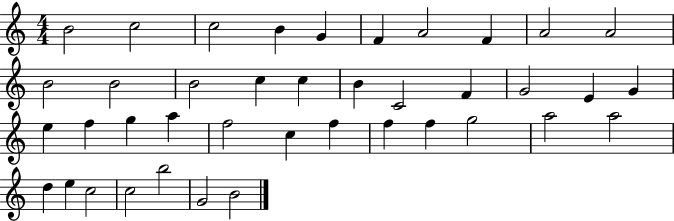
{
  \clef treble
  \numericTimeSignature
  \time 4/4
  \key c \major
  b'2 c''2 | c''2 b'4 g'4 | f'4 a'2 f'4 | a'2 a'2 | \break b'2 b'2 | b'2 c''4 c''4 | b'4 c'2 f'4 | g'2 e'4 g'4 | \break e''4 f''4 g''4 a''4 | f''2 c''4 f''4 | f''4 f''4 g''2 | a''2 a''2 | \break d''4 e''4 c''2 | c''2 b''2 | g'2 b'2 | \bar "|."
}